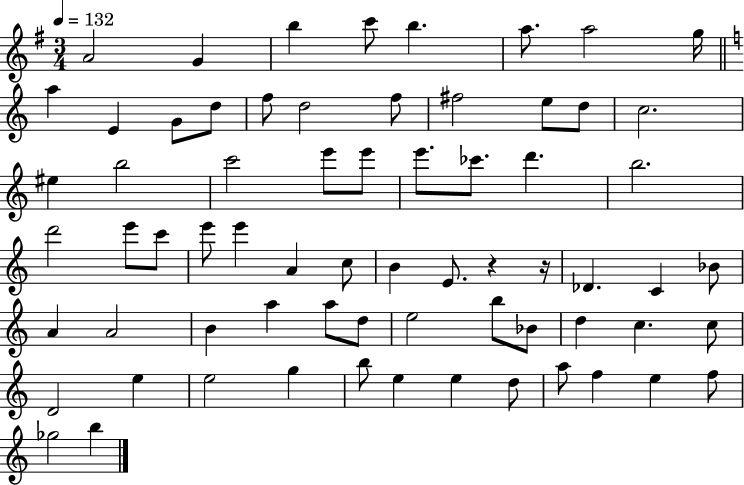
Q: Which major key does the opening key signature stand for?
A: G major